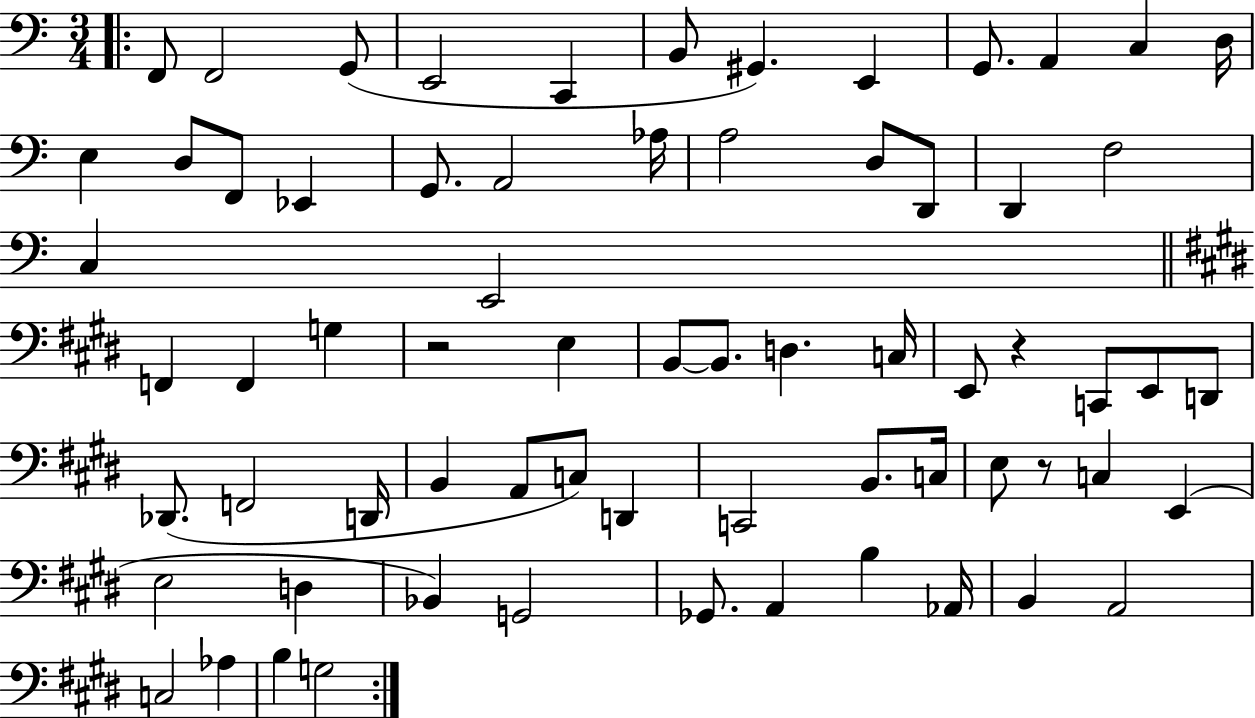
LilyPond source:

{
  \clef bass
  \numericTimeSignature
  \time 3/4
  \key c \major
  \repeat volta 2 { \bar ".|:" f,8 f,2 g,8( | e,2 c,4 | b,8 gis,4.) e,4 | g,8. a,4 c4 d16 | \break e4 d8 f,8 ees,4 | g,8. a,2 aes16 | a2 d8 d,8 | d,4 f2 | \break c4 e,2 | \bar "||" \break \key e \major f,4 f,4 g4 | r2 e4 | b,8~ b,8. d4. c16 | e,8 r4 c,8 e,8 d,8 | \break des,8.( f,2 d,16 | b,4 a,8 c8) d,4 | c,2 b,8. c16 | e8 r8 c4 e,4( | \break e2 d4 | bes,4) g,2 | ges,8. a,4 b4 aes,16 | b,4 a,2 | \break c2 aes4 | b4 g2 | }
}